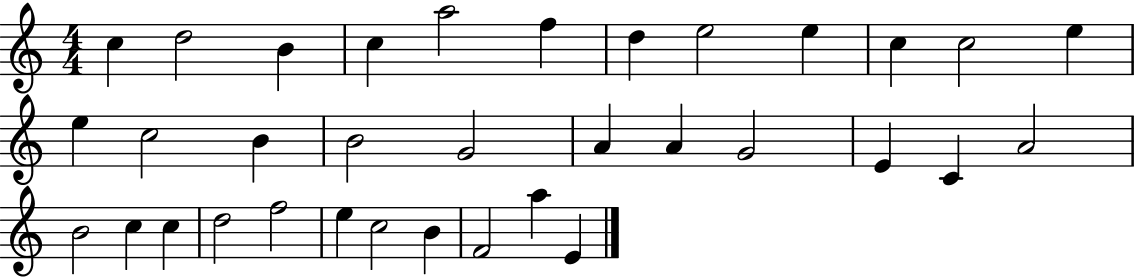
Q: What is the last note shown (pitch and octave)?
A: E4